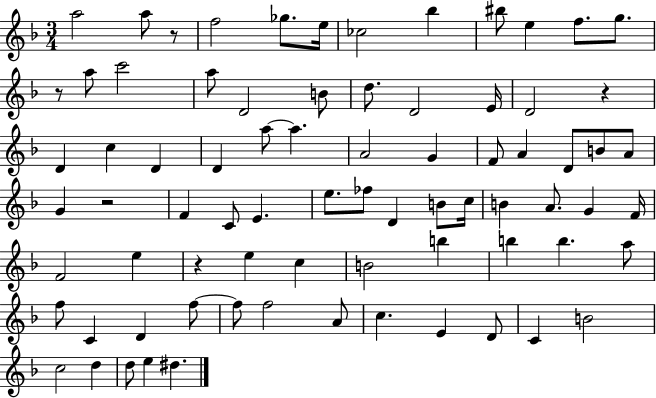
A5/h A5/e R/e F5/h Gb5/e. E5/s Cb5/h Bb5/q B#5/e E5/q F5/e. G5/e. R/e A5/e C6/h A5/e D4/h B4/e D5/e. D4/h E4/s D4/h R/q D4/q C5/q D4/q D4/q A5/e A5/q. A4/h G4/q F4/e A4/q D4/e B4/e A4/e G4/q R/h F4/q C4/e E4/q. E5/e. Fb5/e D4/q B4/e C5/s B4/q A4/e. G4/q F4/s F4/h E5/q R/q E5/q C5/q B4/h B5/q B5/q B5/q. A5/e F5/e C4/q D4/q F5/e F5/e F5/h A4/e C5/q. E4/q D4/e C4/q B4/h C5/h D5/q D5/e E5/q D#5/q.